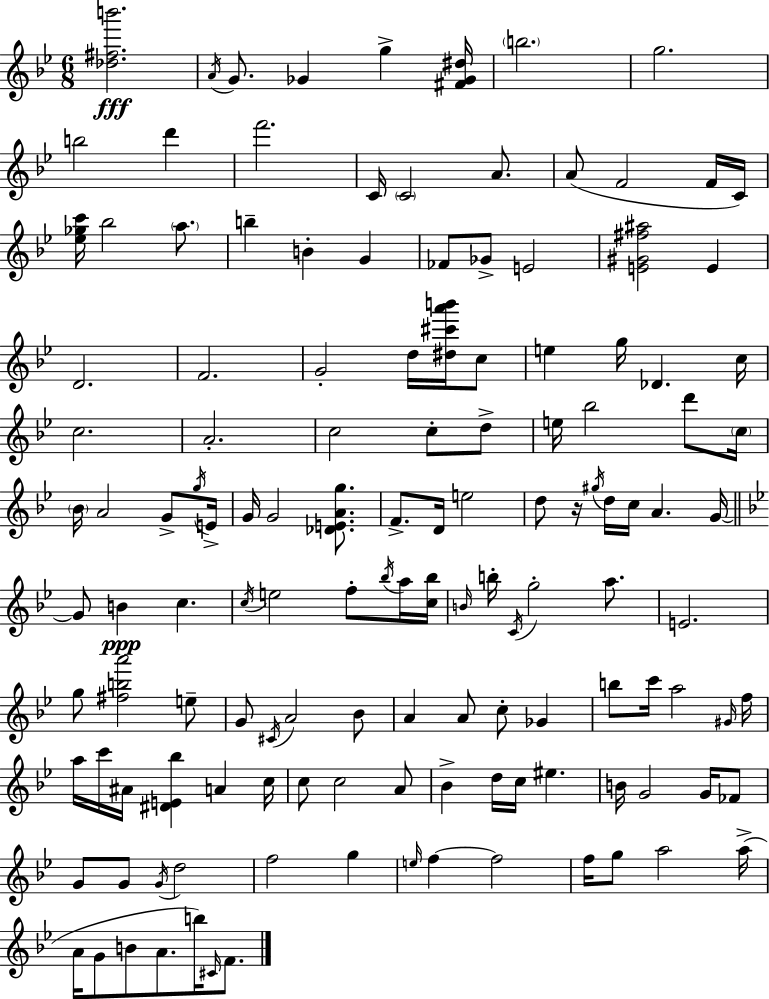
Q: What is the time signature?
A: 6/8